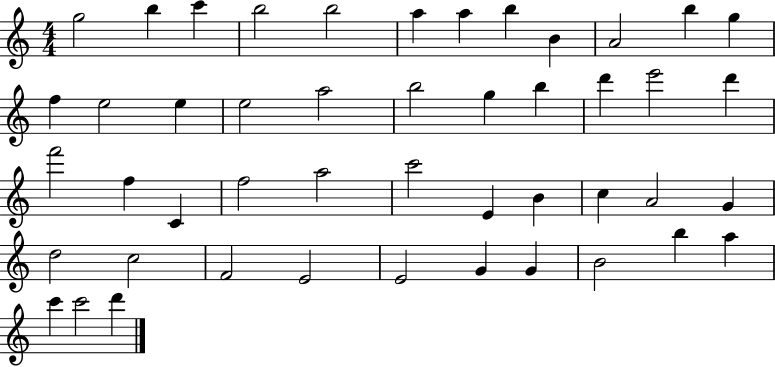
{
  \clef treble
  \numericTimeSignature
  \time 4/4
  \key c \major
  g''2 b''4 c'''4 | b''2 b''2 | a''4 a''4 b''4 b'4 | a'2 b''4 g''4 | \break f''4 e''2 e''4 | e''2 a''2 | b''2 g''4 b''4 | d'''4 e'''2 d'''4 | \break f'''2 f''4 c'4 | f''2 a''2 | c'''2 e'4 b'4 | c''4 a'2 g'4 | \break d''2 c''2 | f'2 e'2 | e'2 g'4 g'4 | b'2 b''4 a''4 | \break c'''4 c'''2 d'''4 | \bar "|."
}